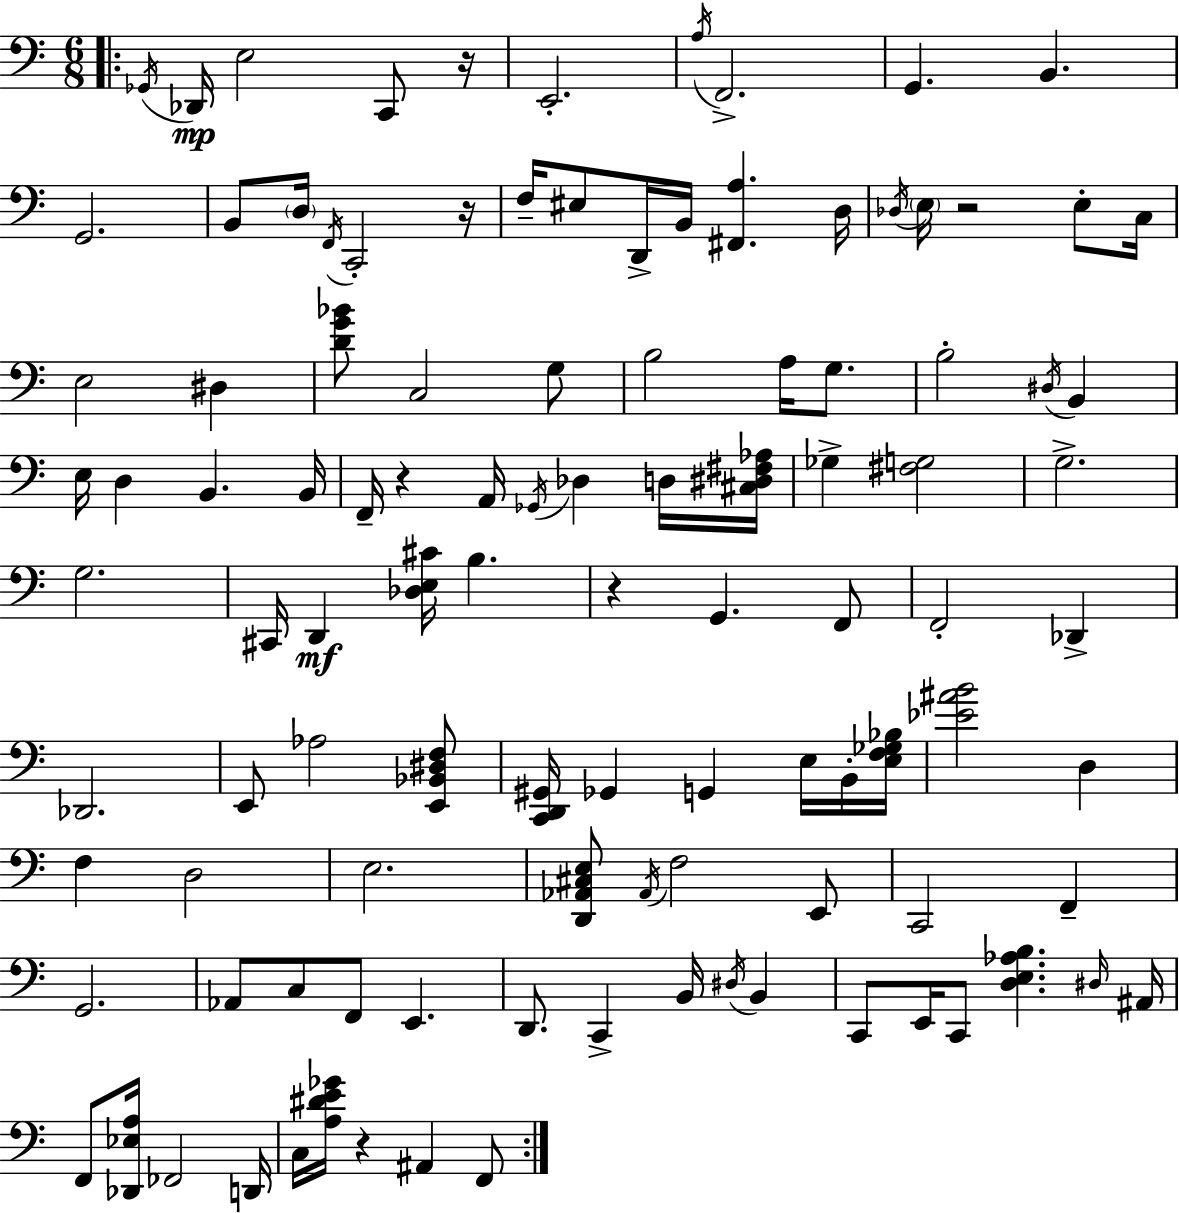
{Gb2/s} Db2/s E3/h C2/e R/s E2/h. {A3/s} F2/h. G2/q. B2/q. G2/h. B2/e D3/s {F2/s} C2/h R/s F3/s E#3/e D2/s B2/s [F#2,A3]/q. D3/s {Db3/s} E3/s R/h E3/e C3/s E3/h D#3/q [D4,G4,Bb4]/e C3/h G3/e B3/h A3/s G3/e. B3/h {D#3/s} B2/q E3/s D3/q B2/q. B2/s F2/s R/q A2/s {Gb2/s} Db3/q D3/s [C#3,D#3,F#3,Ab3]/s Gb3/q [F#3,G3]/h G3/h. G3/h. C#2/s D2/q [Db3,E3,C#4]/s B3/q. R/q G2/q. F2/e F2/h Db2/q Db2/h. E2/e Ab3/h [E2,Bb2,D#3,F3]/e [C2,D2,G#2]/s Gb2/q G2/q E3/s B2/s [E3,F3,Gb3,Bb3]/s [Eb4,A#4,B4]/h D3/q F3/q D3/h E3/h. [D2,Ab2,C#3,E3]/e {Ab2/s} F3/h E2/e C2/h F2/q G2/h. Ab2/e C3/e F2/e E2/q. D2/e. C2/q B2/s {D#3/s} B2/q C2/e E2/s C2/e [D3,E3,Ab3,B3]/q. {D#3/s} A#2/s F2/e [Db2,Eb3,A3]/s Fb2/h D2/s C3/s [A3,D#4,E4,Gb4]/s R/q A#2/q F2/e